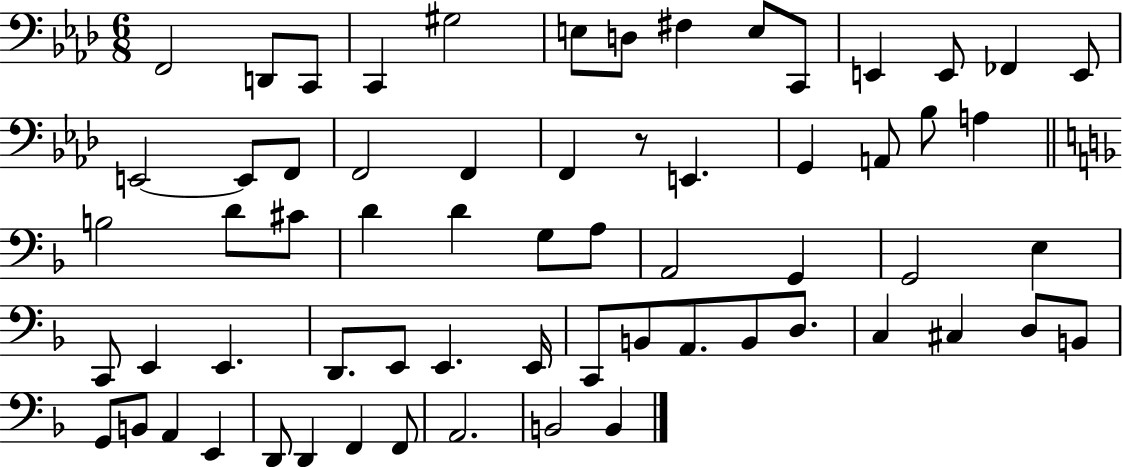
{
  \clef bass
  \numericTimeSignature
  \time 6/8
  \key aes \major
  f,2 d,8 c,8 | c,4 gis2 | e8 d8 fis4 e8 c,8 | e,4 e,8 fes,4 e,8 | \break e,2~ e,8 f,8 | f,2 f,4 | f,4 r8 e,4. | g,4 a,8 bes8 a4 | \break \bar "||" \break \key f \major b2 d'8 cis'8 | d'4 d'4 g8 a8 | a,2 g,4 | g,2 e4 | \break c,8 e,4 e,4. | d,8. e,8 e,4. e,16 | c,8 b,8 a,8. b,8 d8. | c4 cis4 d8 b,8 | \break g,8 b,8 a,4 e,4 | d,8 d,4 f,4 f,8 | a,2. | b,2 b,4 | \break \bar "|."
}